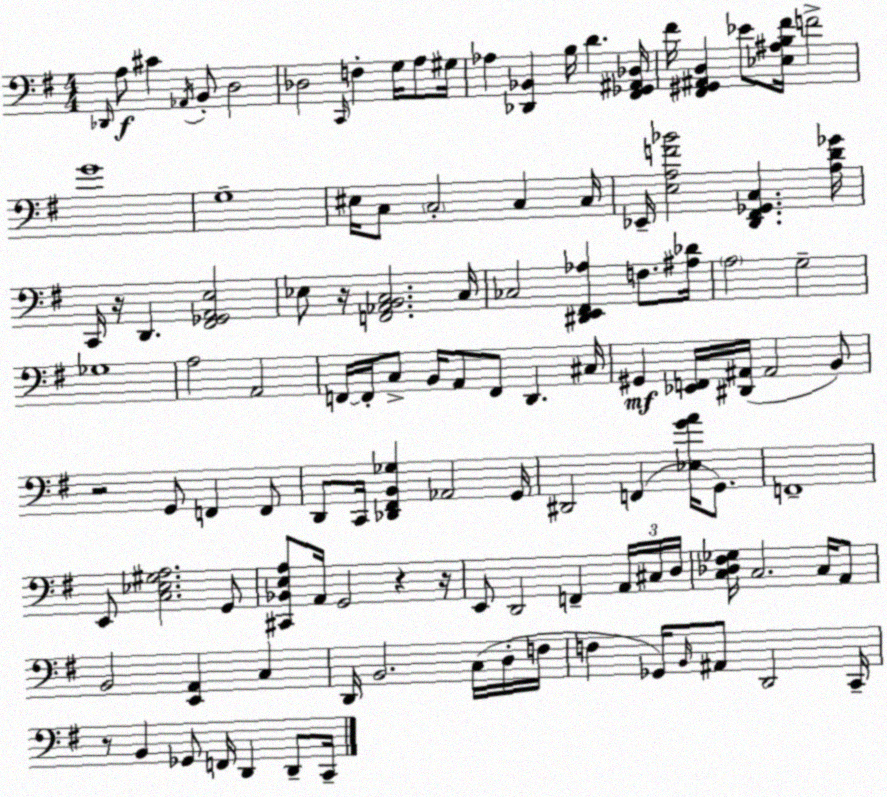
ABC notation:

X:1
T:
M:4/4
L:1/8
K:G clef=bass
{_D,,/2} !f!A, ^C2 {/_A,,/2} .B,, =D,4 | _D,4 {C,,/2} .=F,2 G,/2 A, ^G,/2 | _A,2 [_D,,_B,,]2 =B,/2 =D3 [F,,_G,,^A,,_D,]/2 | F/2 [F,,^G,,^A,,D,]2 _E [_E,^A,B,F]/2 !accent!=F4 |
G8 | !tenuto!G,8 | ^E,/2 C, .C,4 C,2 C,/2 | !tenuto!_E,,/2 [=E,A,=F_B]4 [D,,^F,,_G,,C,]3 [A,D_G]/2 |
C,,/2 z/2 D,,3 [F,,_G,,A,,E,]4 | _E, z/2 [=F,,_A,,B,,C,]6 C,/2 | _C,4 [^D,,E,,F,,_A,]2 =F,3/2 [^A,_D]/2 | A,4 !tenuto!G,4 |
_G,8 | A,4 A,,4 | =F,,/2- .=F,,/2 !accent!C, B,,/2 A,, =F,, D,,3 ^C,/2 | !mf!^G,,2 [_E,,=F,,]/2 ([^D,,^A,,]/2 ^A,,4 B,,) |
z4 G,, =F,,2 =F,, | D,, C,,/2 [_D,,F,,B,,_G,]2 _A,,4 =G,,/2 | ^D,,4 (=F,,2 [_E,GA]/2 G,,3/2) | !tenuto!=F,,8 |
E,, [C,_E,^G,A,]6 =G,, | [^C,,_B,,E,A,] A,,/2 G,,4 z2 z/2 | E,, D,,4 !tenuto!=F,,2 (3A,,/2 ^C,/2 D,/2 | [C,_D,F,_G,]/2 C,6 C,/2 A,, |
B,,4 [E,,A,,]2 C,2 | D,,/2 B,,6 (C,/2 .D,/2 =F,/2 | =F,2 _G,,/2) {B,,/2} ^A,, D,,4 !tenuto!C,,/2 | z B,,2 _G,, =F,,/2 D,,2 !tenuto!D,, !tenuto!C,,/2 |]